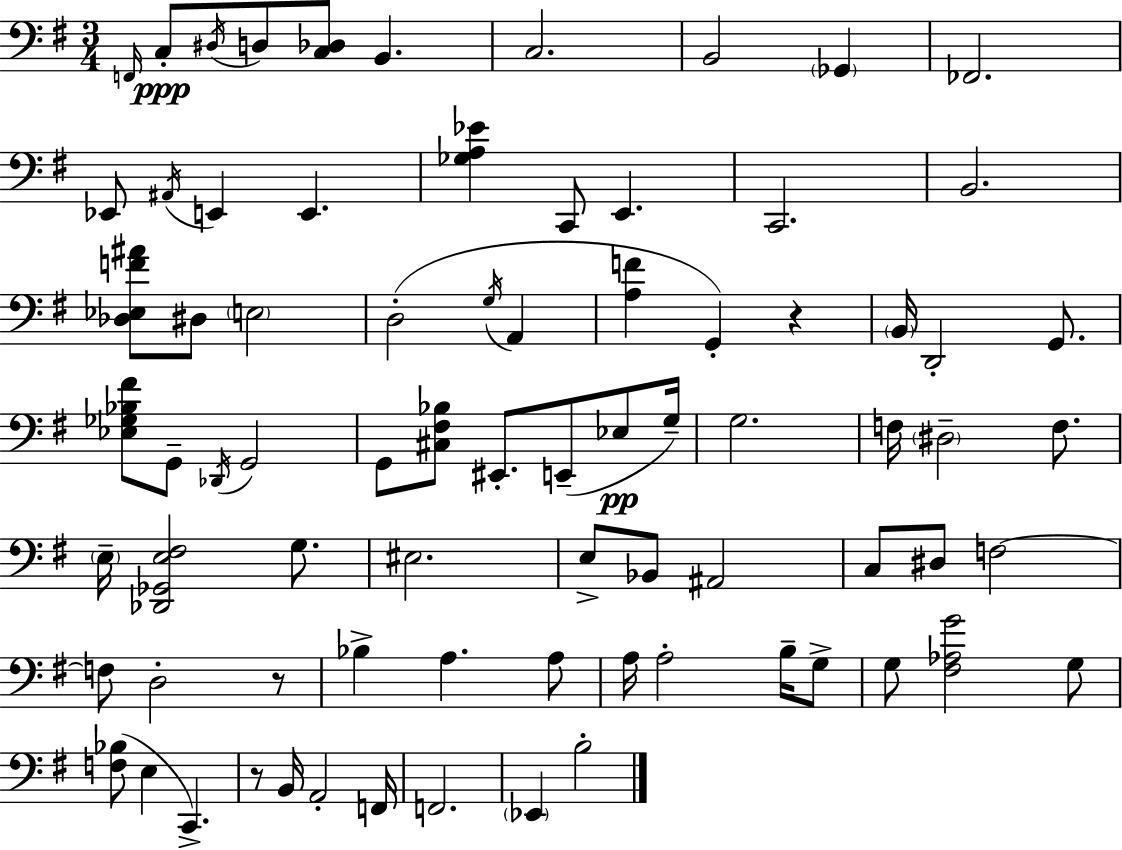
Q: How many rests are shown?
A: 3